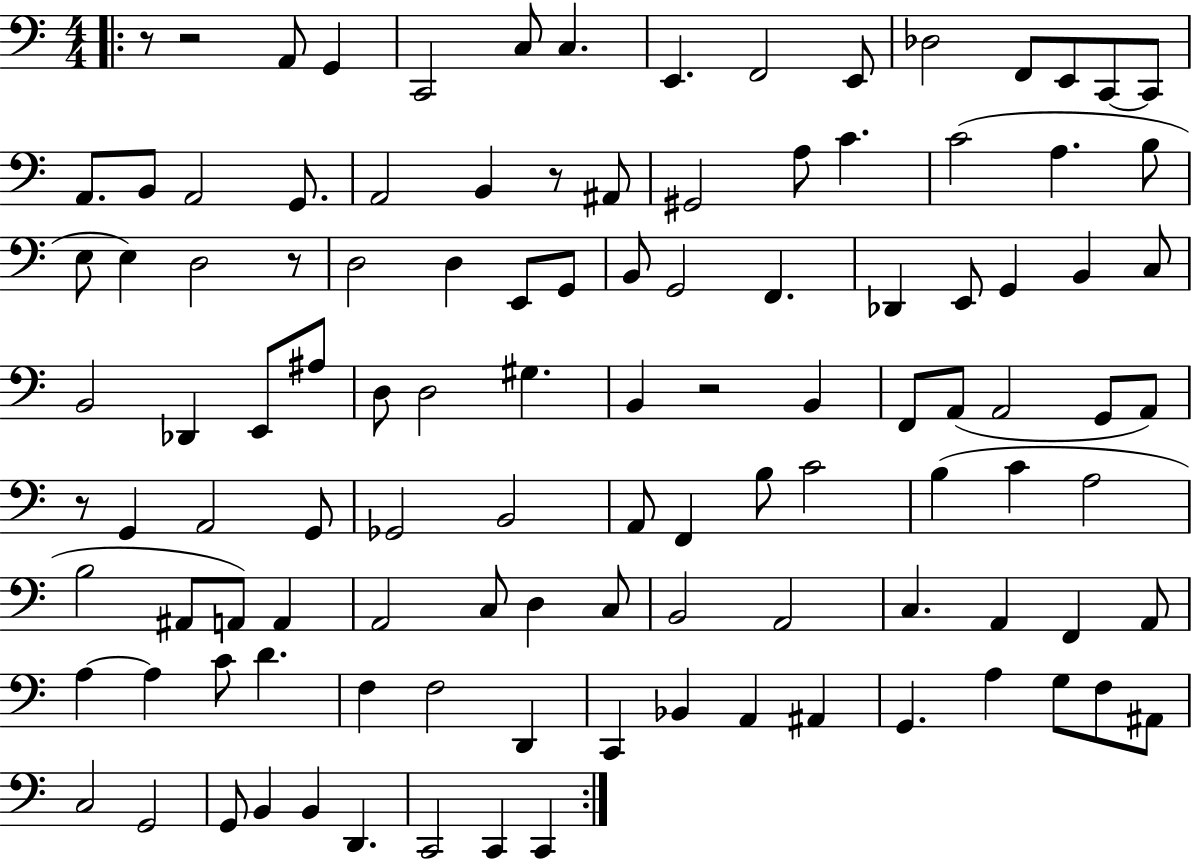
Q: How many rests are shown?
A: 6